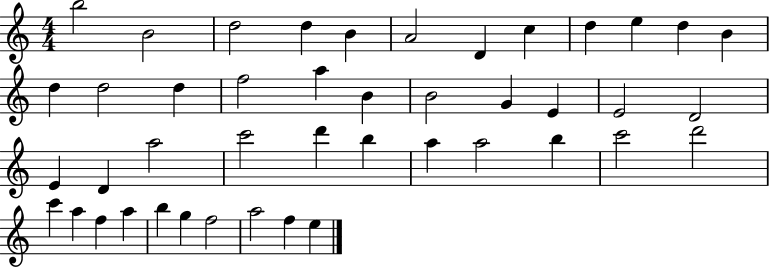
X:1
T:
M:4/4
L:1/8
K:C
b4 B4 | d4 d2 B2 | A4 D2 c2 | d2 e2 d2 B2 |
d2 d4 d2 | f4 a2 B2 | B4 G2 E2 | E4 D4 |
E2 D2 a4 | c'4 d'2 b2 | a2 a4 b2 | c'4 d'4 |
c'2 a2 f2 a2 | b2 g2 f4 | a4 f2 e2 |]